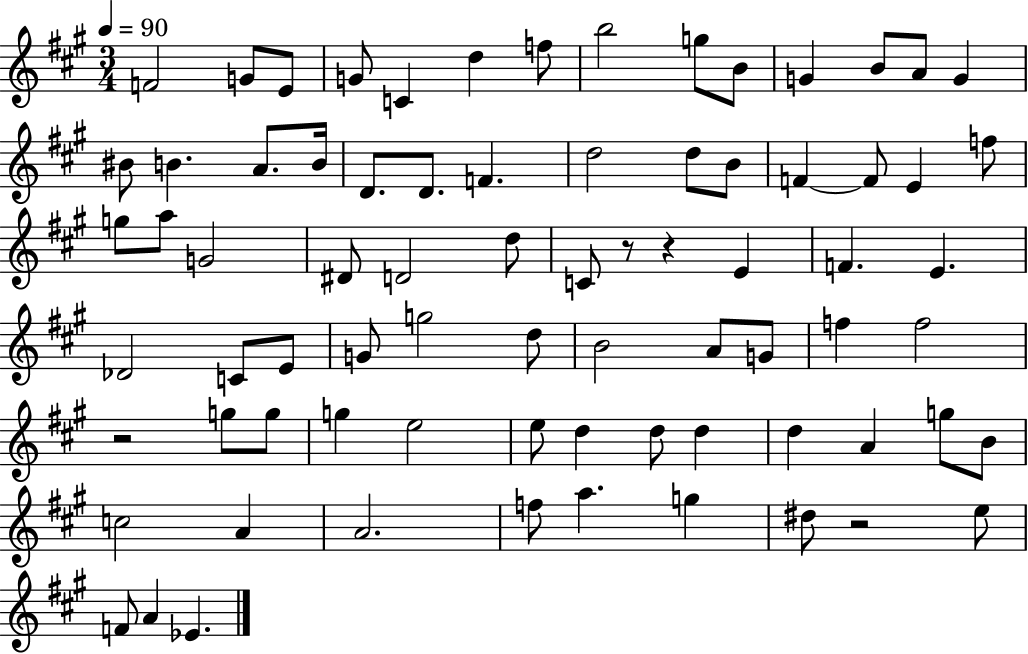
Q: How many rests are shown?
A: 4